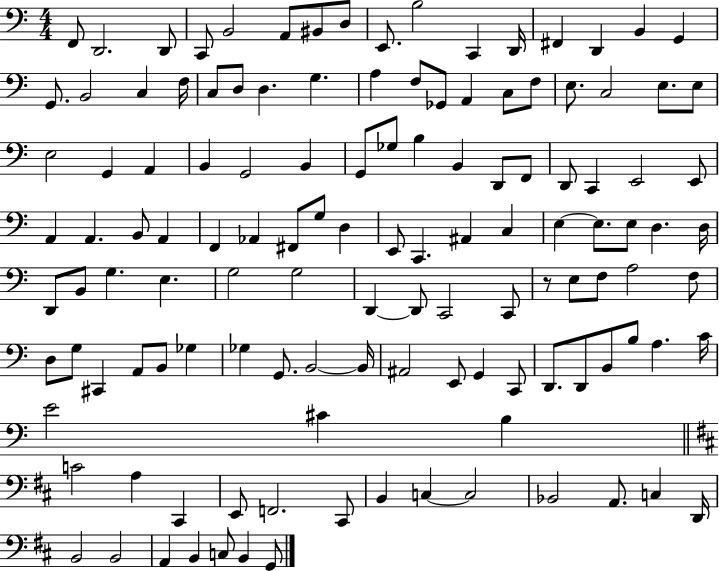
{
  \clef bass
  \numericTimeSignature
  \time 4/4
  \key c \major
  f,8 d,2. d,8 | c,8 b,2 a,8 bis,8 d8 | e,8. b2 c,4 d,16 | fis,4 d,4 b,4 g,4 | \break g,8. b,2 c4 f16 | c8 d8 d4. g4. | a4 f8 ges,8 a,4 c8 f8 | e8. c2 e8. e8 | \break e2 g,4 a,4 | b,4 g,2 b,4 | g,8 ges8 b4 b,4 d,8 f,8 | d,8 c,4 e,2 e,8 | \break a,4 a,4. b,8 a,4 | f,4 aes,4 fis,8 g8 d4 | e,8 c,4. ais,4 c4 | e4~ e8. e8 d4. d16 | \break d,8 b,8 g4. e4. | g2 g2 | d,4~ d,8 c,2 c,8 | r8 e8 f8 a2 f8 | \break d8 g8 cis,4 a,8 b,8 ges4 | ges4 g,8. b,2~ b,16 | ais,2 e,8 g,4 c,8 | d,8. d,8 b,8 b8 a4. c'16 | \break e'2 cis'4 b4 | \bar "||" \break \key d \major c'2 a4 cis,4 | e,8 f,2. cis,8 | b,4 c4~ c2 | bes,2 a,8. c4 d,16 | \break b,2 b,2 | a,4 b,4 c8 b,4 g,8 | \bar "|."
}